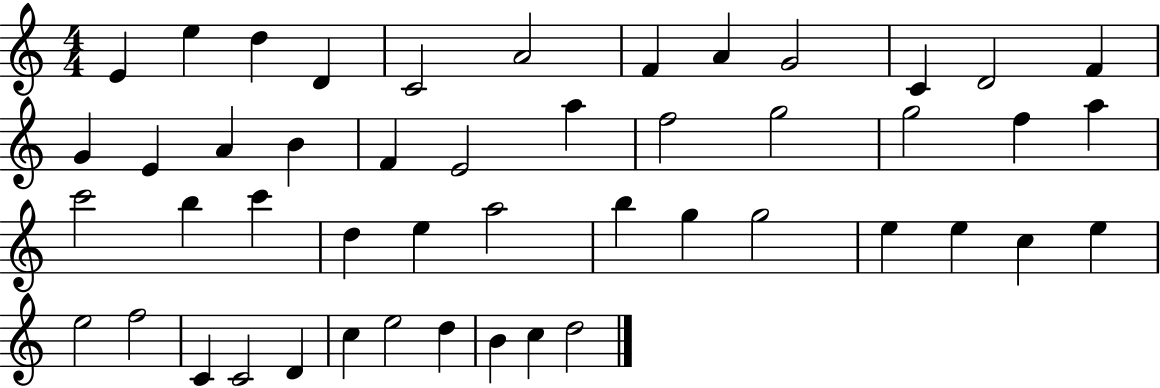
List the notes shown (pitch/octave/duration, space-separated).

E4/q E5/q D5/q D4/q C4/h A4/h F4/q A4/q G4/h C4/q D4/h F4/q G4/q E4/q A4/q B4/q F4/q E4/h A5/q F5/h G5/h G5/h F5/q A5/q C6/h B5/q C6/q D5/q E5/q A5/h B5/q G5/q G5/h E5/q E5/q C5/q E5/q E5/h F5/h C4/q C4/h D4/q C5/q E5/h D5/q B4/q C5/q D5/h